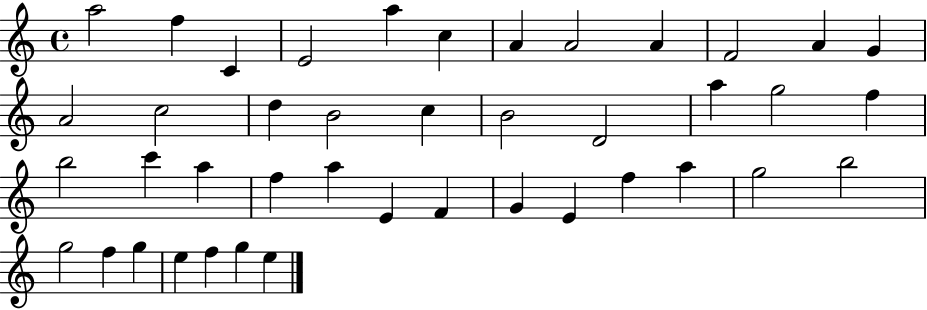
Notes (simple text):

A5/h F5/q C4/q E4/h A5/q C5/q A4/q A4/h A4/q F4/h A4/q G4/q A4/h C5/h D5/q B4/h C5/q B4/h D4/h A5/q G5/h F5/q B5/h C6/q A5/q F5/q A5/q E4/q F4/q G4/q E4/q F5/q A5/q G5/h B5/h G5/h F5/q G5/q E5/q F5/q G5/q E5/q